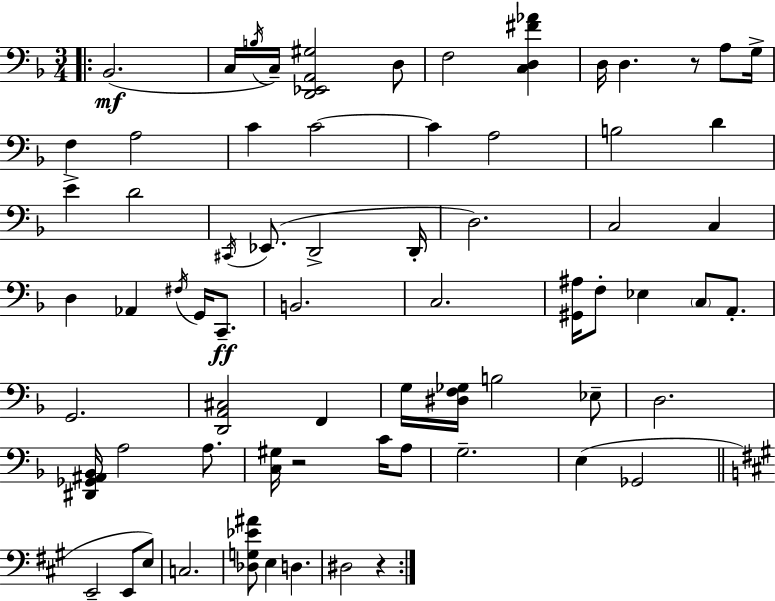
Bb2/h. C3/s {B3/s} C3/s [D2,Eb2,A2,G#3]/h D3/e F3/h [C3,D3,F#4,Ab4]/q D3/s D3/q. R/e A3/e G3/s F3/q A3/h C4/q C4/h C4/q A3/h B3/h D4/q E4/q D4/h {C#2/s} Eb2/e. D2/h D2/s D3/h. C3/h C3/q D3/q Ab2/q {F#3/s} G2/s C2/e. B2/h. C3/h. [G#2,A#3]/s F3/e Eb3/q C3/e A2/e. G2/h. [D2,A2,C#3]/h F2/q G3/s [D#3,F3,Gb3]/s B3/h Eb3/e D3/h. [D#2,Gb2,A#2,Bb2]/s A3/h A3/e. [C3,G#3]/s R/h C4/s A3/e G3/h. E3/q Gb2/h E2/h E2/e E3/e C3/h. [Db3,G3,Eb4,A#4]/e E3/q D3/q. D#3/h R/q